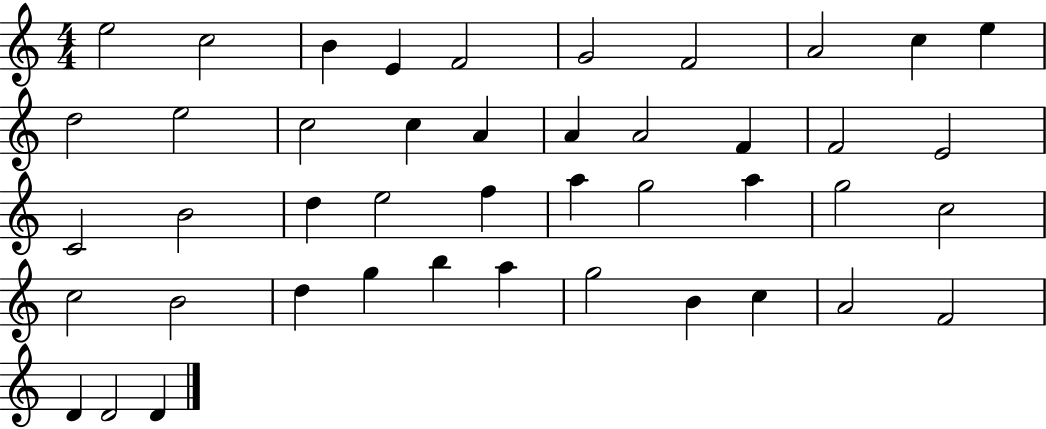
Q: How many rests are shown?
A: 0